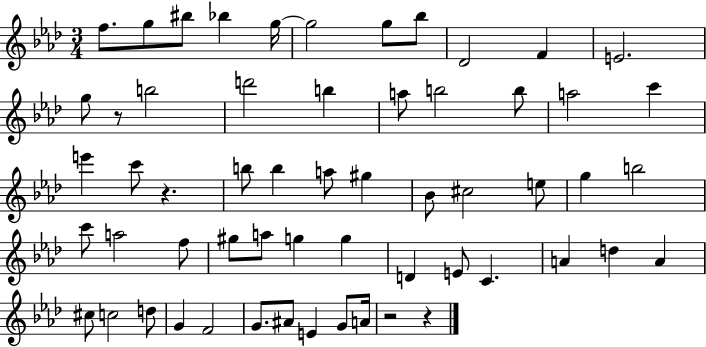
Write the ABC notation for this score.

X:1
T:
M:3/4
L:1/8
K:Ab
f3/2 g ^b _b2 g/2- | g4 g b | D4 F2 | =E6 |
g z =b4 | =d'4 =b2 | =a =b4 =b | =a4 c'2 |
=e'2 c' z3 | =b =b2 =a ^g2 | B ^c4 =e | g2 =b4 |
c' =a4 f | ^g =a =g2 =g2 | =D2 =E C3 | =A2 =d2 =A2 |
^c =c4 =d | G2 F4 | G3/2 ^A =E2 G =A/2 | z4 z2 |]